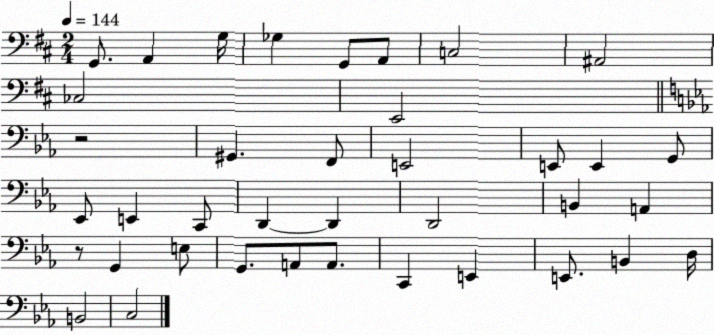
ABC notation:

X:1
T:
M:2/4
L:1/8
Q:1/4=144
K:D clef=bass
G,,3/2 A,,2 G,/2 | _G,2 =G,, A,, | =C,4 | ^A,,4 |
_C,4 | E,,4 ||
K:Eb clef=bass
z4 | ^G,,3 F,, | =E,,4 | =E,, =E,,2 G,, |
E,, =E,,2 C,, | D,,2- D,,2 | D,,4 | =B,,2 =A,,2 |
z G,,2 =E, | G,,3/2 =A,, =A,,3/2 | C,,2 =E,,2 | =E,,3/2 =B,,2 D,/2 |
=B,,4 | C,4 |]